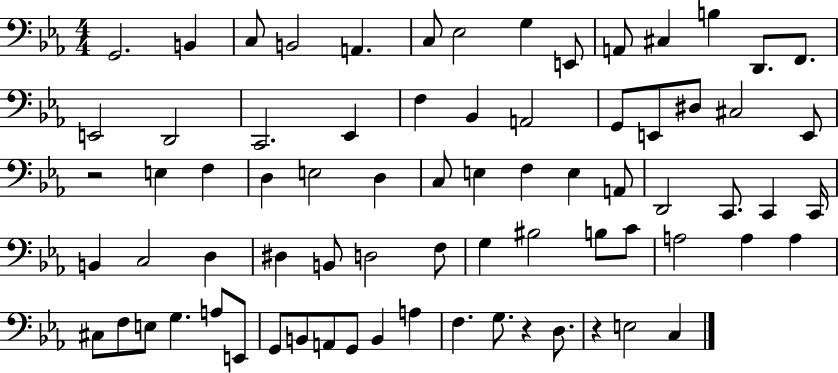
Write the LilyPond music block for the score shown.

{
  \clef bass
  \numericTimeSignature
  \time 4/4
  \key ees \major
  g,2. b,4 | c8 b,2 a,4. | c8 ees2 g4 e,8 | a,8 cis4 b4 d,8. f,8. | \break e,2 d,2 | c,2. ees,4 | f4 bes,4 a,2 | g,8 e,8 dis8 cis2 e,8 | \break r2 e4 f4 | d4 e2 d4 | c8 e4 f4 e4 a,8 | d,2 c,8. c,4 c,16 | \break b,4 c2 d4 | dis4 b,8 d2 f8 | g4 bis2 b8 c'8 | a2 a4 a4 | \break cis8 f8 e8 g4. a8 e,8 | g,8 b,8 a,8 g,8 b,4 a4 | f4. g8. r4 d8. | r4 e2 c4 | \break \bar "|."
}